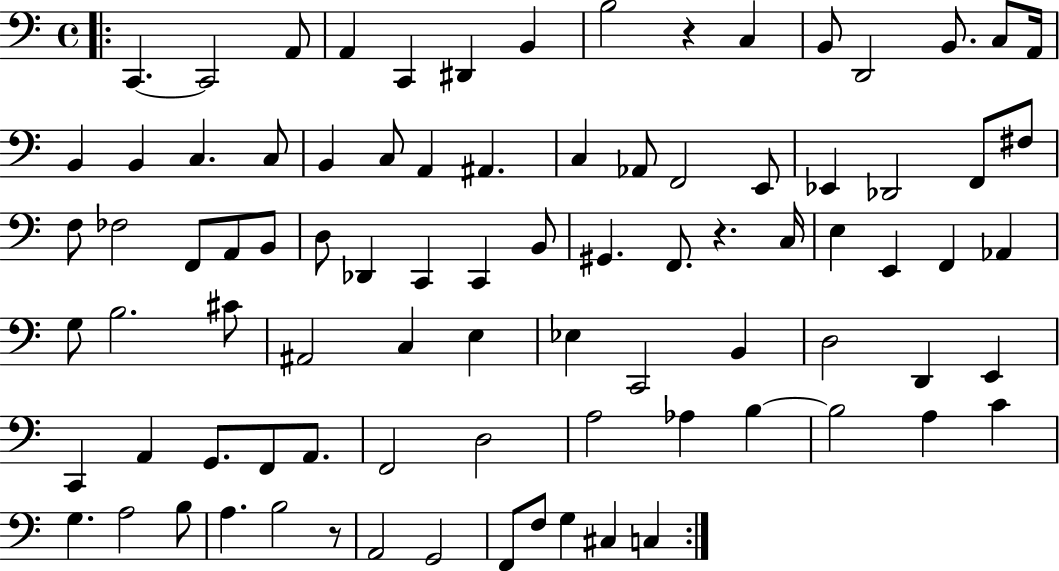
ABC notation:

X:1
T:
M:C
L:1/8
K:C clef=bass
|: C,,3- C,,4 A,, | A,,2 C,,2 ^D,,2 B,,2 | B,4 z2 C,2 | B,, D,,4 B,,3/2 C, A,,/2 |
B,,2 B,,2 C,3 C, | B,,2 C, A,,2 ^A,,3 | C,2 _A,, F,,4 E,, | _E,,2 _D,,4 F,, ^F, |
F, _F,4 =F,, A,, B,, | D, _D,,2 C,,2 C,,2 B,, | ^G,,3 F,,3/2 z3 C,/2 | E,2 E,,2 F,,2 _A,,2 |
G, B,6 ^C | ^A,,4 C,2 E,2 | _E,2 C,,4 B,,2 | D,4 D,,2 E,,2 |
C,,2 A,,2 G,,3/2 F,, A,,3/2 | F,,4 D,4 | A,4 _A,2 B,2- | B,4 A,2 C2 |
G,3 A,4 B, | A,3 B,4 z | A,,4 G,,4 | F,, F, G,2 ^C,2 =C,2 :|